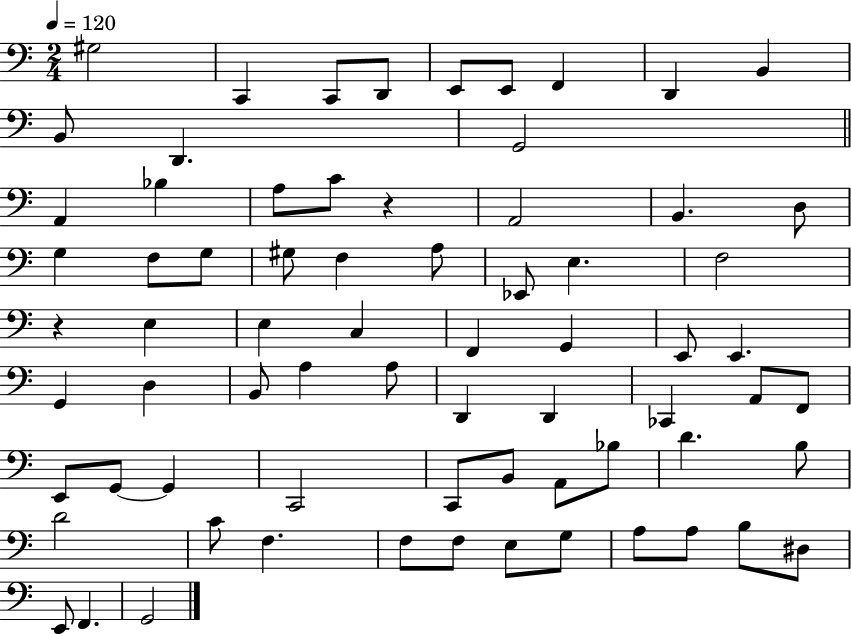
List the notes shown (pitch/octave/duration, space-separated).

G#3/h C2/q C2/e D2/e E2/e E2/e F2/q D2/q B2/q B2/e D2/q. G2/h A2/q Bb3/q A3/e C4/e R/q A2/h B2/q. D3/e G3/q F3/e G3/e G#3/e F3/q A3/e Eb2/e E3/q. F3/h R/q E3/q E3/q C3/q F2/q G2/q E2/e E2/q. G2/q D3/q B2/e A3/q A3/e D2/q D2/q Cb2/q A2/e F2/e E2/e G2/e G2/q C2/h C2/e B2/e A2/e Bb3/e D4/q. B3/e D4/h C4/e F3/q. F3/e F3/e E3/e G3/e A3/e A3/e B3/e D#3/e E2/e F2/q. G2/h